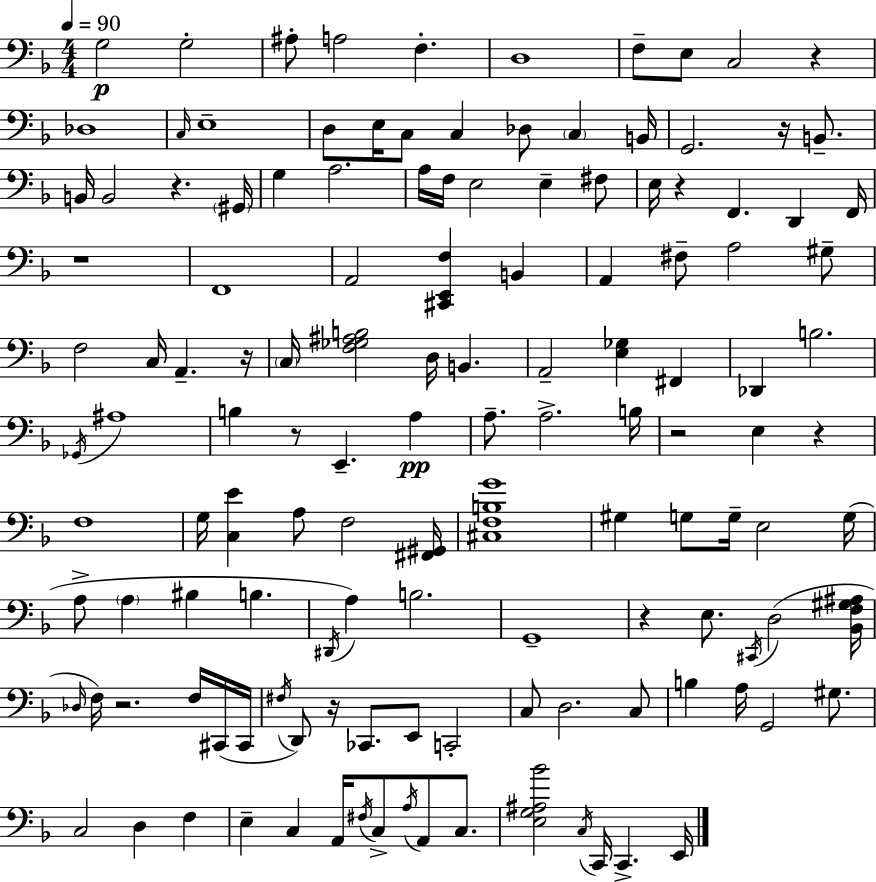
X:1
T:
M:4/4
L:1/8
Q:1/4=90
K:F clef=bass
!p!G,4 .G,4 | .^A, =A,4 .F,3 | D,8 | !tenuto!F, E, C,4 z2 |
_D,8 | {C,/2} !tenuto!E,8 | D, E,/2 C, C,2 _D, C,2 =B,,/2 | G,,6 z/2 !tenuto!=B,,3/2 |
=B,,/2 =B,,4 z3 ^G,,/2 | G,2 A,6 | A,/2 F,/2 E,4 !tenuto!E,2 ^F, | E,/2 z2 F,,3 D,,2 F,,/2 |
z8 | F,,8 | A,,4 [^C,,E,,F,]2 =B,,2 | A,,2 !tenuto!^F, A,4 !tenuto!^G, |
F,4 C,/2 !tenuto!A,,3 z/2 | C,/2 [F,_G,^A,=B,]4 D,/2 =B,,3 | !tenuto!A,,4 [E,_G,]2 ^F,,2 | _D,,2 =B,6 |
{/_G,,/2} ^A,8 | =B,2 z !tenuto!E,,3 !pp!A,2 | !tenuto!A,3/2 !accent!A,6 =B,/2 | z4 E,2 z2 |
F,8 | G,/2 [C,E]2 A, F,4 [^F,,^G,,]/2 | [^C,F,=B,G]8 | ^G,2 =G, !tenuto!=G,/2 E,4 (=G,/2 |
!accent!A, A,2 ^B,2 =B,3 | {/^D,,/2} A,2) =B,6 | !tenuto!G,,8 | z2 E,3/2 {/^C,,/2} (D,4 [B,,F,^G,^A,]/2 |
{_D,/2} F,/2) z6 F,/2 (^C,,/2 ^C,,/2 | {/^F,/2} D,,) z/2 _C,,3/2 E,, .=C,,4 | C, D,6 C, | =B,2 A,/2 G,,4 ^G,3/2 |
C,4 D,2 F,2 | !tenuto!E,2 C,2 A,,/2 {/^F,/2} !accent!C, {/A,/2} A,, C,3/2 | [E,G,^A,B]4 {/C,/2} C,,/2 !accent!C,,3 E,,/2 |]